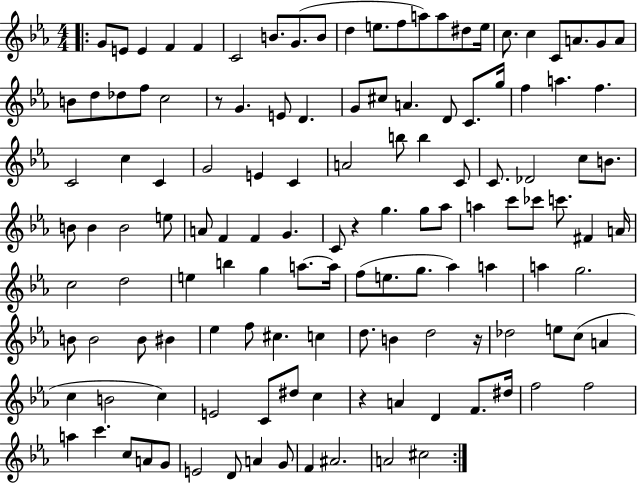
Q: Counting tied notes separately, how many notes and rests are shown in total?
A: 130